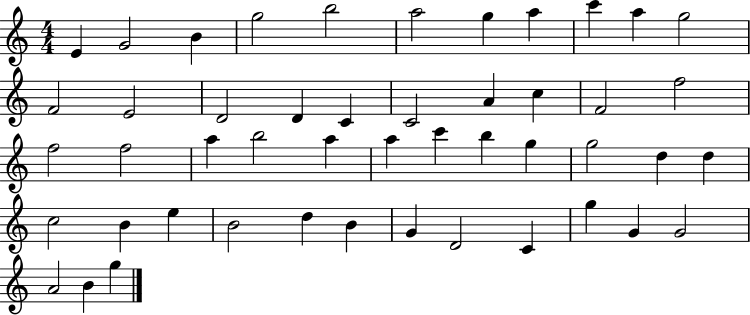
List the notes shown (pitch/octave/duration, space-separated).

E4/q G4/h B4/q G5/h B5/h A5/h G5/q A5/q C6/q A5/q G5/h F4/h E4/h D4/h D4/q C4/q C4/h A4/q C5/q F4/h F5/h F5/h F5/h A5/q B5/h A5/q A5/q C6/q B5/q G5/q G5/h D5/q D5/q C5/h B4/q E5/q B4/h D5/q B4/q G4/q D4/h C4/q G5/q G4/q G4/h A4/h B4/q G5/q